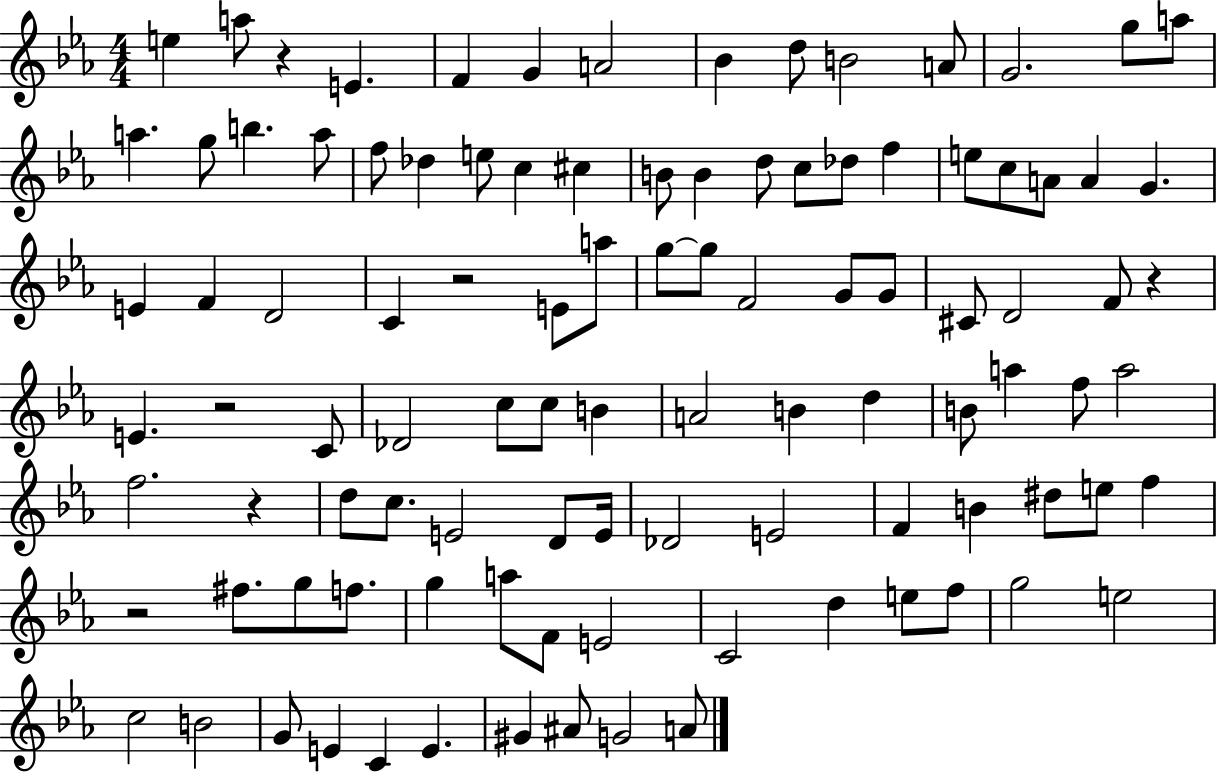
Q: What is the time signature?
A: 4/4